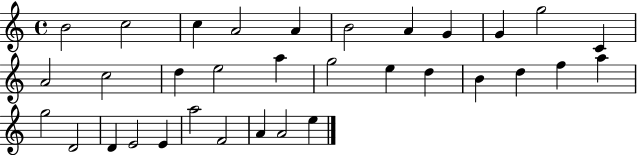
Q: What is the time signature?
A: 4/4